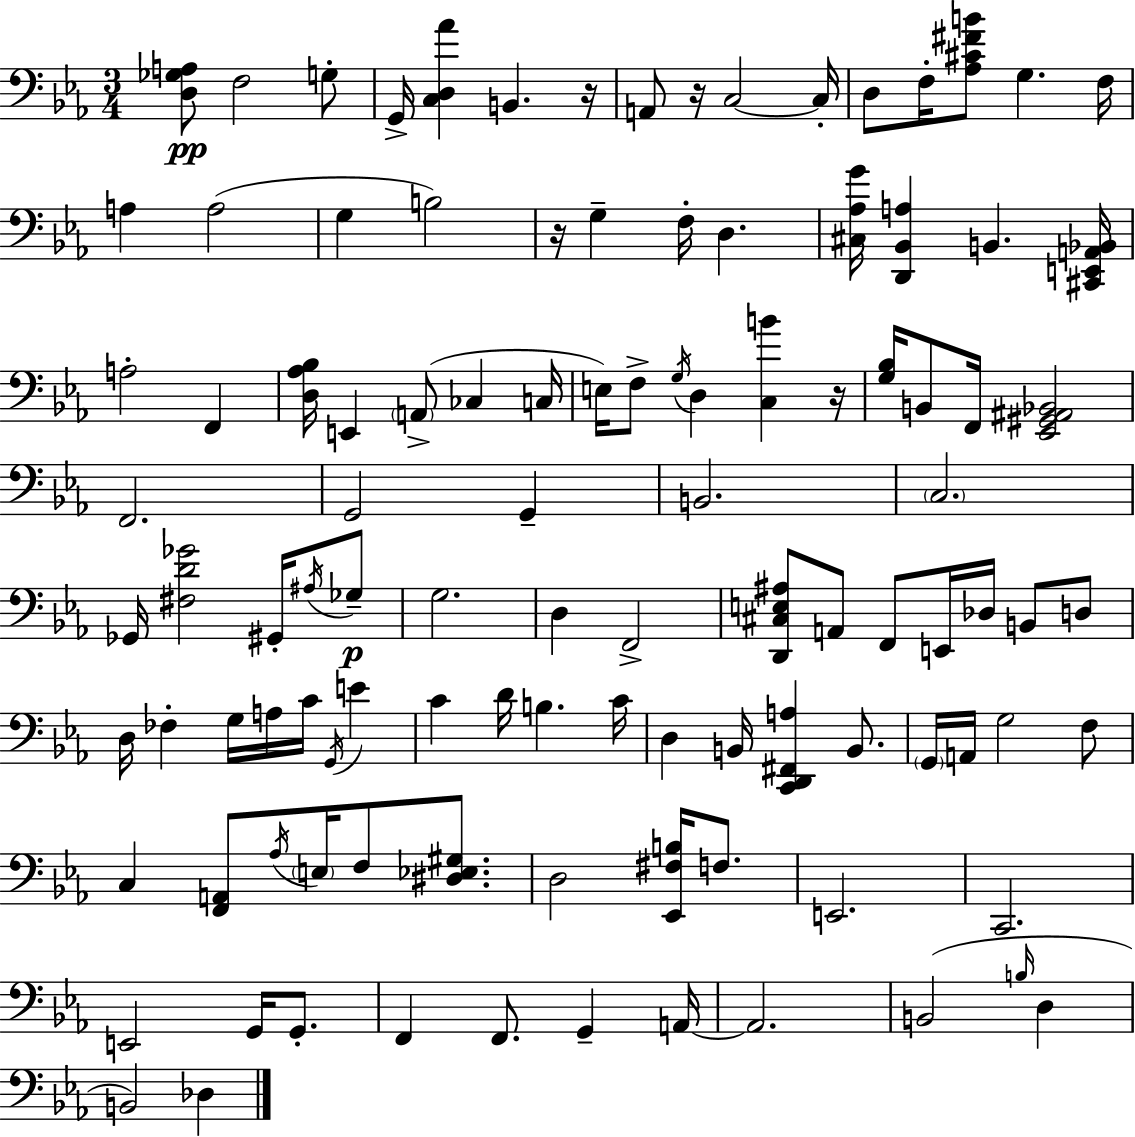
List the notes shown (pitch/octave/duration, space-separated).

[D3,Gb3,A3]/e F3/h G3/e G2/s [C3,D3,Ab4]/q B2/q. R/s A2/e R/s C3/h C3/s D3/e F3/s [Ab3,C#4,F#4,B4]/e G3/q. F3/s A3/q A3/h G3/q B3/h R/s G3/q F3/s D3/q. [C#3,Ab3,G4]/s [D2,Bb2,A3]/q B2/q. [C#2,E2,A2,Bb2]/s A3/h F2/q [D3,Ab3,Bb3]/s E2/q A2/e Cb3/q C3/s E3/s F3/e {G3/s} D3/q [C3,B4]/q R/s [G3,Bb3]/s B2/e F2/s [Eb2,G#2,A#2,Bb2]/h F2/h. G2/h G2/q B2/h. C3/h. Gb2/s [F#3,D4,Gb4]/h G#2/s {A#3/s} Gb3/e G3/h. D3/q F2/h [D2,C#3,E3,A#3]/e A2/e F2/e E2/s Db3/s B2/e D3/e D3/s Fb3/q G3/s A3/s C4/s {G2/s} E4/q C4/q D4/s B3/q. C4/s D3/q B2/s [C2,D2,F#2,A3]/q B2/e. G2/s A2/s G3/h F3/e C3/q [F2,A2]/e {Ab3/s} E3/s F3/e [D#3,Eb3,G#3]/e. D3/h [Eb2,F#3,B3]/s F3/e. E2/h. C2/h. E2/h G2/s G2/e. F2/q F2/e. G2/q A2/s A2/h. B2/h {B3/s} D3/q B2/h Db3/q